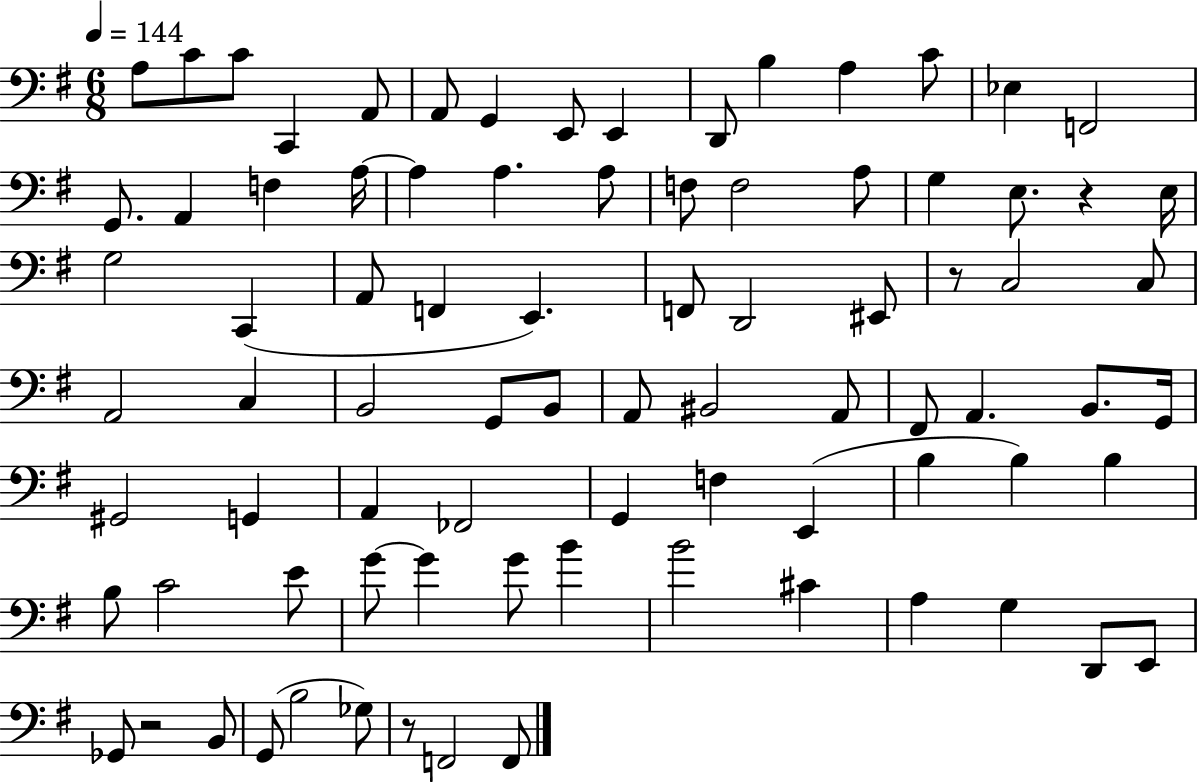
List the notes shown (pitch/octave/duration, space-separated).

A3/e C4/e C4/e C2/q A2/e A2/e G2/q E2/e E2/q D2/e B3/q A3/q C4/e Eb3/q F2/h G2/e. A2/q F3/q A3/s A3/q A3/q. A3/e F3/e F3/h A3/e G3/q E3/e. R/q E3/s G3/h C2/q A2/e F2/q E2/q. F2/e D2/h E#2/e R/e C3/h C3/e A2/h C3/q B2/h G2/e B2/e A2/e B#2/h A2/e F#2/e A2/q. B2/e. G2/s G#2/h G2/q A2/q Fb2/h G2/q F3/q E2/q B3/q B3/q B3/q B3/e C4/h E4/e G4/e G4/q G4/e B4/q B4/h C#4/q A3/q G3/q D2/e E2/e Gb2/e R/h B2/e G2/e B3/h Gb3/e R/e F2/h F2/e